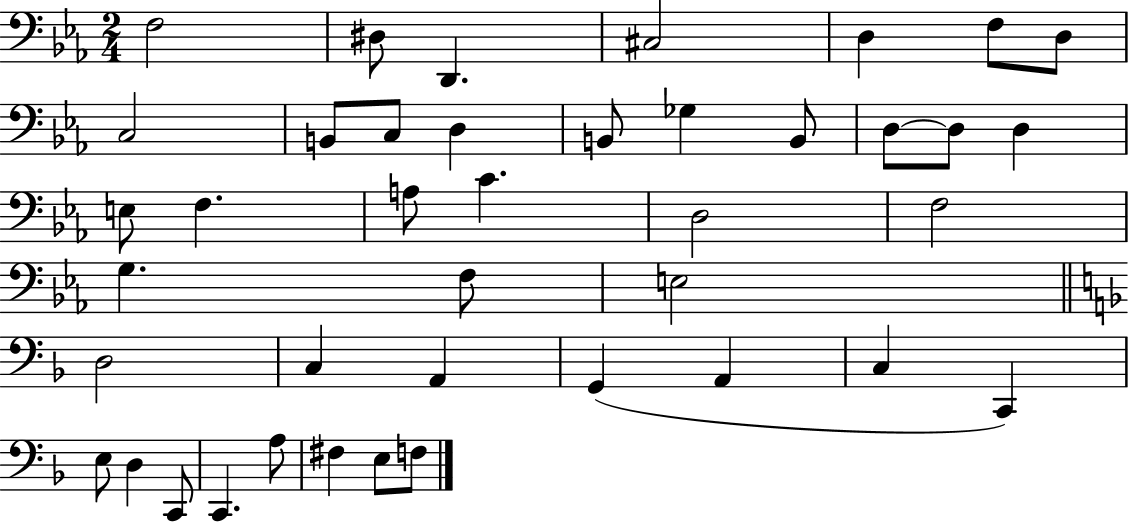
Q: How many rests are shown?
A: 0